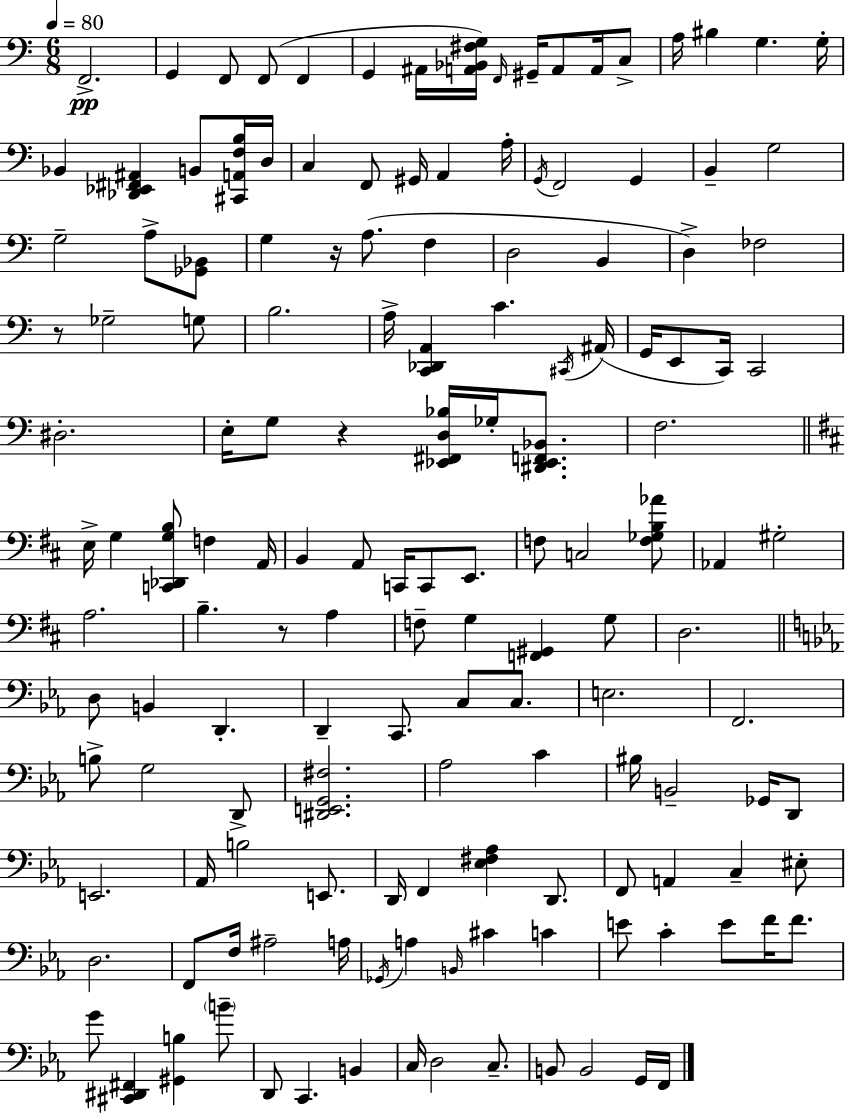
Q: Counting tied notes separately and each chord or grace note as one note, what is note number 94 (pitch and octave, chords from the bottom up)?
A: B3